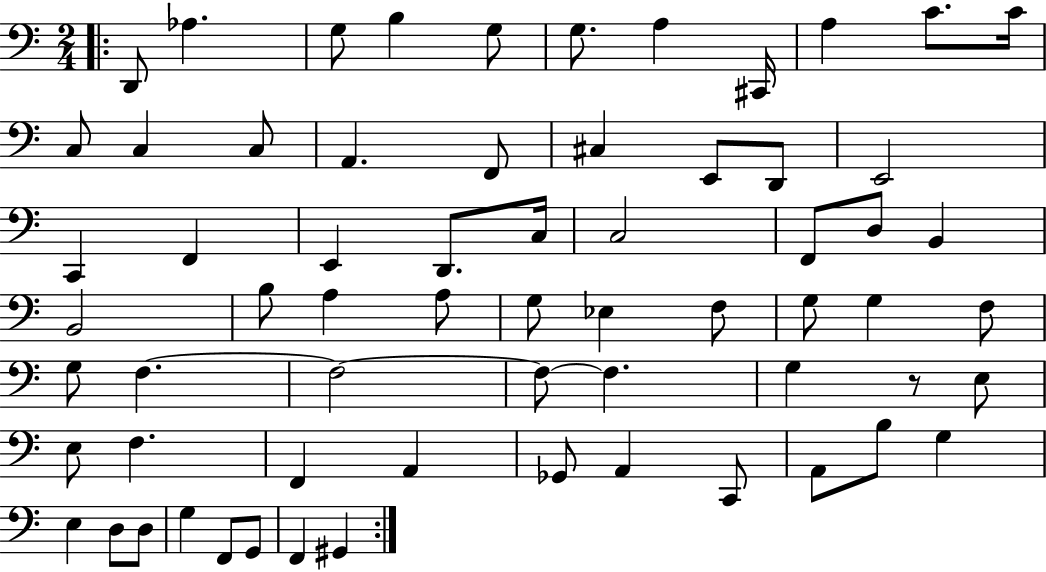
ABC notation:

X:1
T:
M:2/4
L:1/8
K:C clef=bass
|: D,, _A,3 | G, B,2 G, | G,3/2 A,2 ^C,,/2 | A,2 C3/2 C/2 |
C, C,2 C, | A,,3 F,, | ^C,2 E,, D,, | E,,4 |
C,,2 F,,2 | E,,2 D,,3/2 C,/2 | C,4 | F,, D, B,,2 |
B,,4 | B, A,2 A, | G, _E,2 F, | G, G,2 F, |
G, F,3- | F,4- | F,- F,3 | G,2 z E, |
E, F,3 | F,,2 A,,2 | _G,, A,,2 C,, | A,, B, G,2 |
E,2 D, D, | G,2 F,, G,, | F,,2 ^G,,2 :|